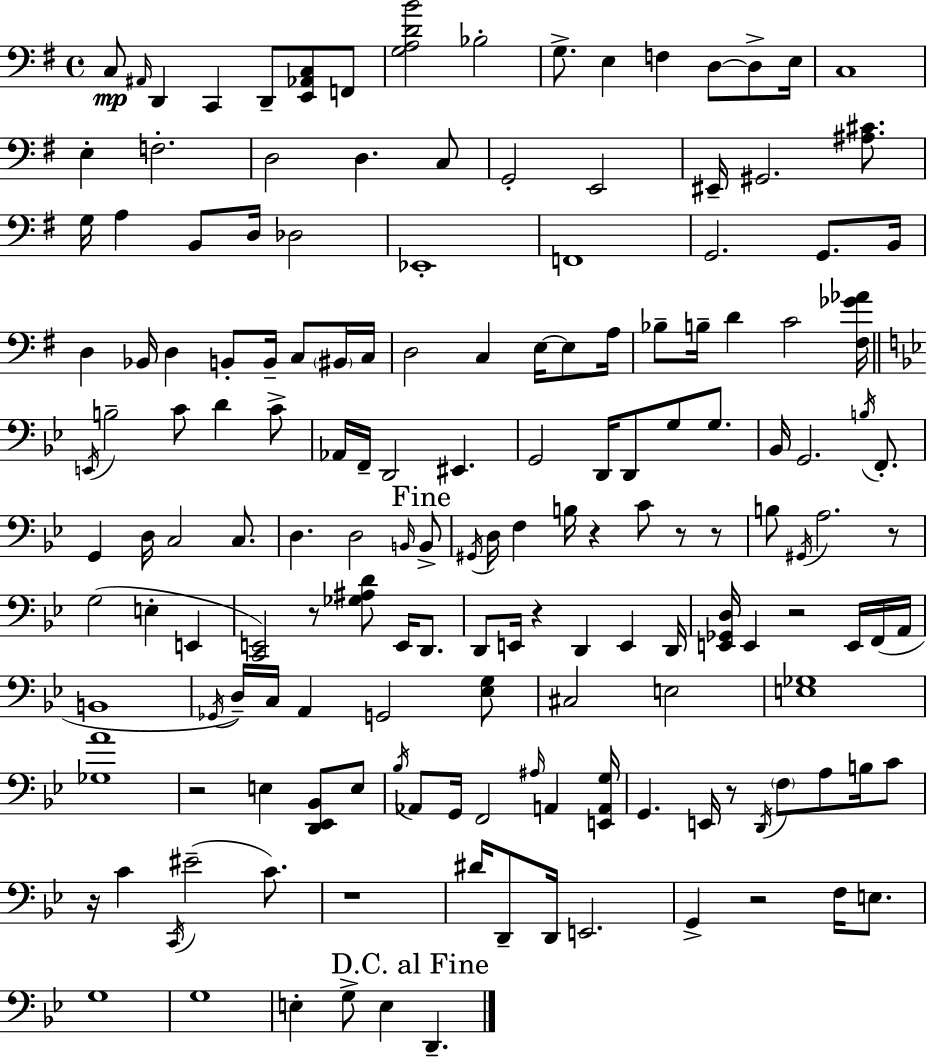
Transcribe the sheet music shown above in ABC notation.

X:1
T:
M:C
L:1/8
K:Em clef=bass
!mp!C, {^A,,/2} D,,2 C,,2 !tenuto!D,, [E,,_A,,C,] =F,, | [G,A,DB]4 ._B,4 | !accent!G,3/2 E,2 =F,2 D,- !accent!D, E,/2 | C,8 |
.E,2 .=F,6 | D,4 D,3 C, | .G,,4 E,,4 | !tenuto!^E,,/2 ^G,,6 [^A,^C]3/2 |
G,/2 A,2 B,, D,/2 _D,4 | ._E,,8 | =F,,8 | G,,6 G,,3/2 B,,/2 |
D,2 _B,,/2 D,2 .=B,, !tenuto!=B,,/2 C, ^B,,/2 C,/2 | D,4 C,2 E,/2- E, A,/2 | !tenuto!_B, !tenuto!=B,/2 D2 C4 [F,_G_A]/2 ||
K:Bb clef=bass
{/=E,,/2} !tenuto!=B,4 C D2 !accent!C | _A,,/2 !tenuto!F,,/2 D,,4 ^E,,3 | G,,4 D,,/2 D,, G, G,3/2 | B,,/2 G,,6 {/=B,/2} .F,,3/2 |
G,,2 D,/2 C,4 C,3/2 | D,3 D,4 {=B,,/2} !accent!=B,, "^Fine"| {/^G,,/2} D,/2 F,2 =B,/2 z2 C z z | =B, {/^G,,/2} A,6 z |
(G,4 .=E,2 =E,,2 | [C,,=E,,]4) z [_G,^A,D] =E,,/2 D,,3/2 | D,, =E,,/2 z2 D,,2 =E,,2 D,,/2 | [=E,,_G,,D,]/2 =E,,2 z4 =E,,/2 (F,,/2 A,,/2 |
=B,,8 | {/_G,,/2} !tenuto!D,/2) C,/2 A,,2 =G,,4 [E,=G,] | ^C,4 =E,4 | [=E,_G,]8 |
[_G,A]8 | z4 =E,2 [D,,_E,,B,,] =E, | {/B,/2} _A,, G,,/2 F,,4 {^A,/2} =A,,2 [=E,,=A,,G,]/2 | G,,3 =E,,/2 z {/D,,/2} F, A, =B,/2 C |
z/2 C2 {/C,,/2} (!tenuto!^E4 C3/2) | z8 | ^D/2 !tenuto!=D,, =D,,/2 =E,,6 | !accent!G,,2 z4 F,/2 =E,3/2 |
G,8 | G,8 | .=E,2 !accent!G, =E,2 !tenuto!D,,3 "^D.C. al Fine"|]